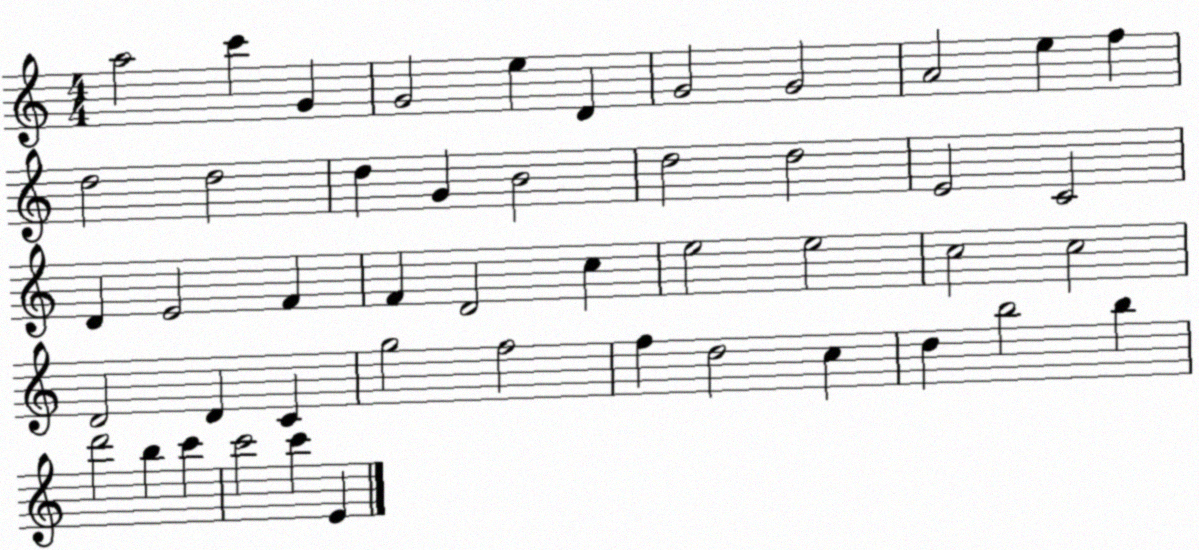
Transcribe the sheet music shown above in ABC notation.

X:1
T:
M:4/4
L:1/8
K:C
a4 c'2 G2 | G4 e2 D2 | G4 G4 | A4 e2 f2 |
d4 d4 | d2 G2 B4 | d4 d4 | E4 C4 |
D2 E4 F2 | F2 D4 c2 | e4 e4 | c4 c4 |
D4 D2 C2 | g4 f4 | f2 d4 c2 | d2 b4 b2 |
d'4 b2 c'2 | c'4 c'2 E2 |]